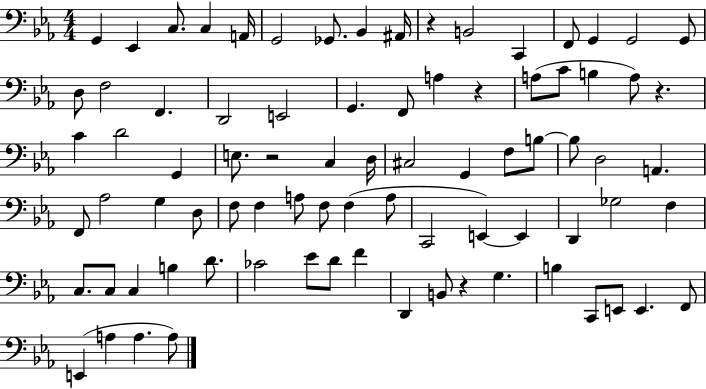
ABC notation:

X:1
T:
M:4/4
L:1/8
K:Eb clef=bass
G,,2 E,,2 C,3/2 C,2 =A,,/2 | G,,4 _G,,3/2 B,,2 ^A,,/2 | z2 =B,,4 C,,2 | F,, G,,2 G,,4 G,, |
D, F,4 F,,3 | D,,4 =E,,4 | G,,3 F,, =A,2 z2 | (=A, C =B,2 =A,) z3 |
C2 D4 G,,2 | =E,3/2 z4 C,2 D,/2 | ^C,4 G,,2 F, =B,- | =B, D,4 =A,,3 |
F,, A,4 G,2 D, | F, F,2 =A, F, (F,2 =A, | C,,4 =E,,2-) =E,,2 | D,,2 _G,4 F,2 |
C,3/2 C, C,2 =B,2 D3/2 | _C4 E D F2 | D,,2 =B,, z2 G,3 | =B,2 C,, =E,, =E,,3 F,, |
(=E,,2 =A,2 =A,3 =A,) |]